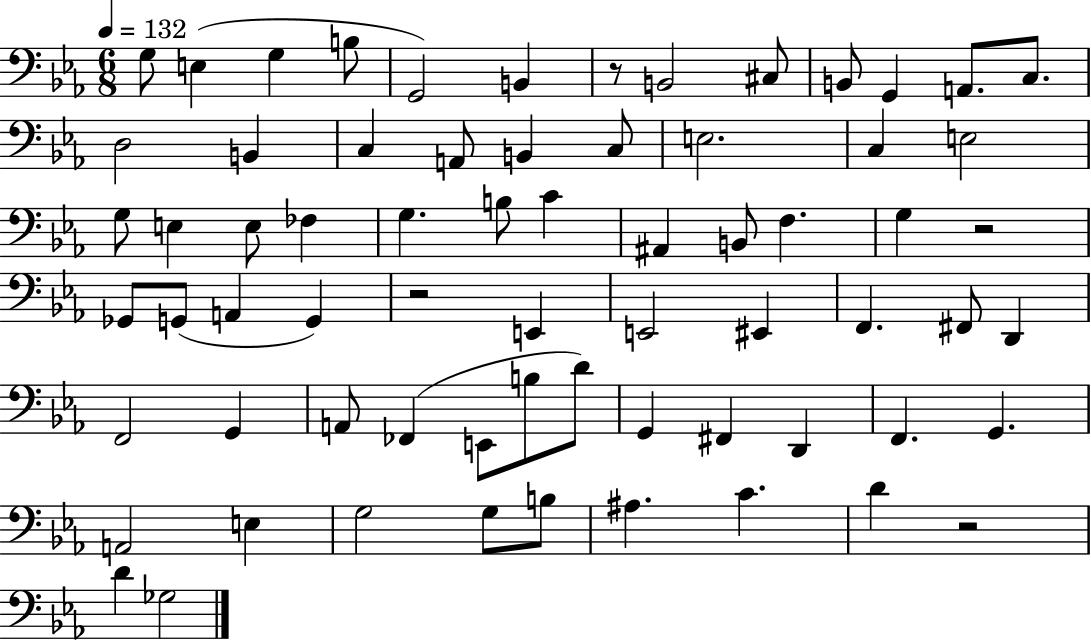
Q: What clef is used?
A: bass